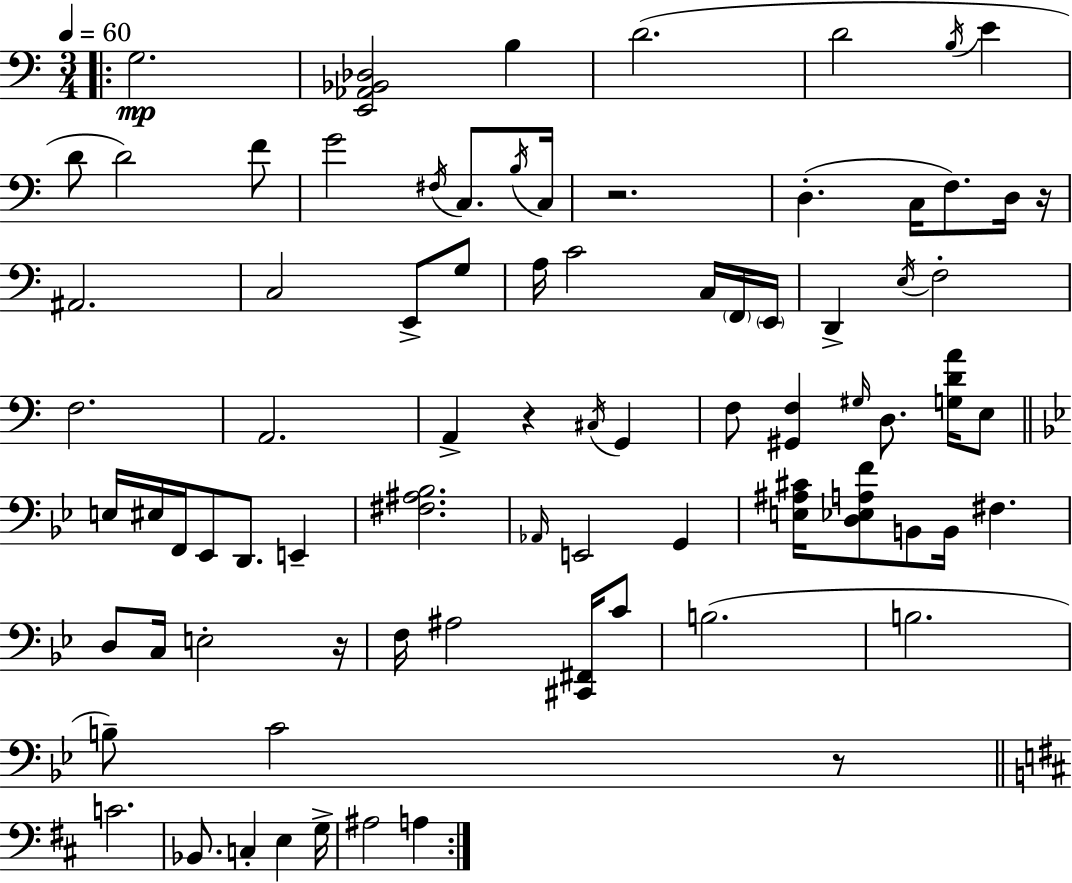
X:1
T:
M:3/4
L:1/8
Q:1/4=60
K:C clef=bass
|: !mp!G,6 | [E,,_A,,_B,,_D,]4 =B,2 | (D6 | D4 {/B,/2} E2 |
D D4) F | G4 {/^F,/2} C,3/2 {/B,/2} C,/2 | z6 | (.D,3 C,/2 F,3/2) D,/2 z/2 |
^A,,6 | C,4 !accent!E,, G, | A,/2 C4 C,/2 F,,/2 E,,/2 | !accent!D,,2 {/E,/2} .F,4 |
F,6 | A,,6 | !accent!A,,2 z2 {/^C,/2} G,,2 | F, [^G,,F,]2 {^G,/2} D,3/2 [=G,DA]/2 E, ||
K:Bb clef=bass
=E,/2 ^E,/2 F,,/2 _E,, D,,3/2 !tenuto!=E,,2 | [^F,^A,B,]6 | {_A,,/2} =E,,4 G,,2 | [=E,^A,^C]/2 [D,_E,=A,F] =B,, =B,,/2 ^F,3 |
D, C,/2 .=E,4 z/2 | F,/2 ^A,4 [^C,,^F,,]/2 =C | (=B,6 | =B,6 |
!tenuto!=B,) C4 z ||
K:D clef=bass
=C6 | _B,,3/2 .=C,2 E,2 !accent!G,/2 | ^A,4 =A,2 :|